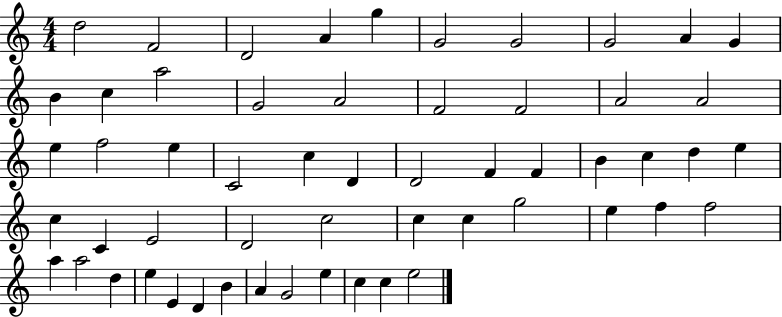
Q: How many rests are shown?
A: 0